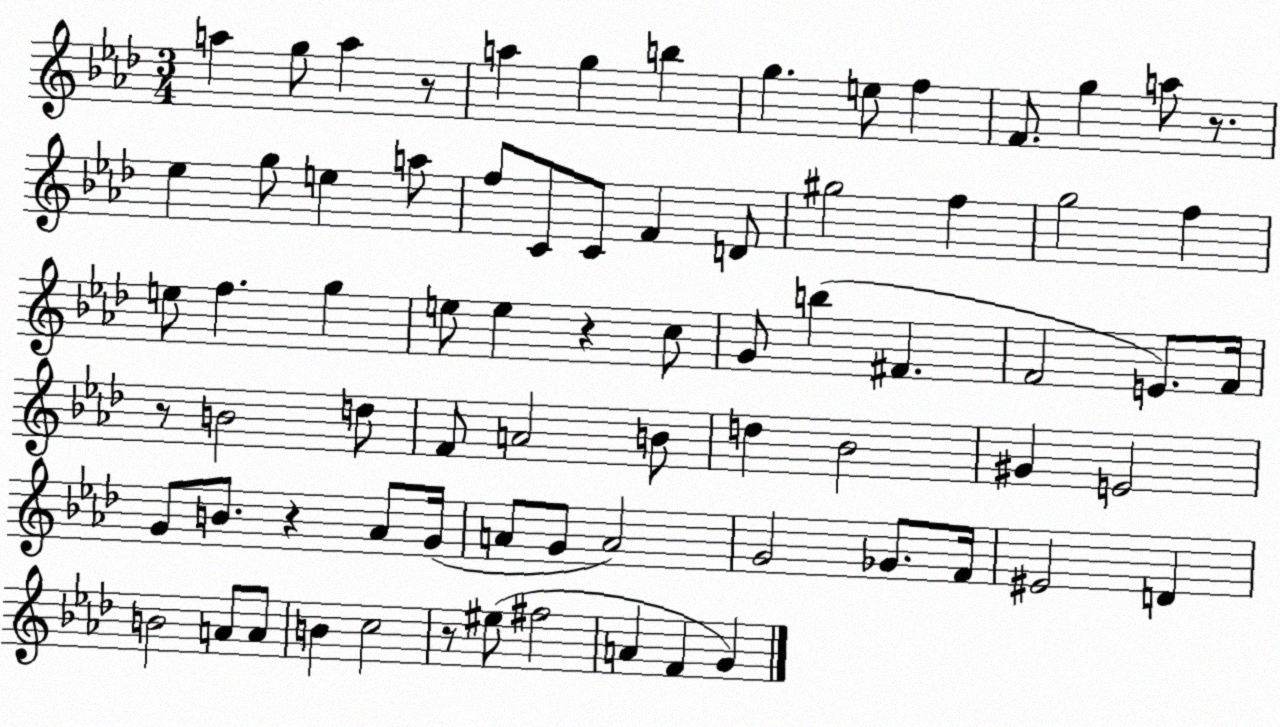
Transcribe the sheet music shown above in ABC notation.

X:1
T:
M:3/4
L:1/8
K:Ab
=a2 g =a2 z | =a2 g2 =b2 | g3 =e f2 | F3/2 g2 =a z3/2 |
e2 g =e2 =a | f C C F2 =D | ^g4 f2 | g4 f2 |
=e f3 g2 | =e =e2 z2 c | G (=b2 ^F3 | F4 =E3/2) F/2 |
z =B4 =d | F =A4 =B | =d2 B4 | ^G2 =E4 |
G =B3/2 z2 A (G/2 | =A G =A4) | G4 _G3/2 F/2 | ^E4 =D2 |
=B4 =A =A | =B2 c4 | z (^e ^f4 | =A2 F2 G2) |]